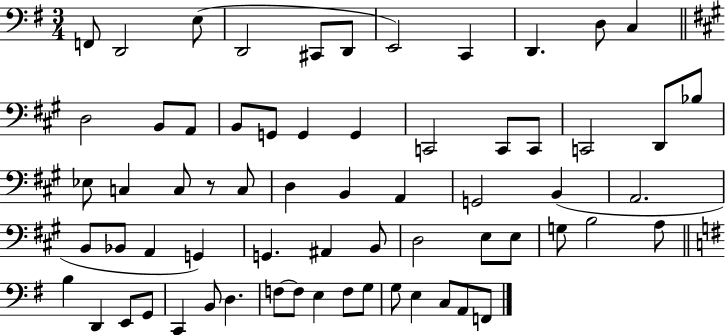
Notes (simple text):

F2/e D2/h E3/e D2/h C#2/e D2/e E2/h C2/q D2/q. D3/e C3/q D3/h B2/e A2/e B2/e G2/e G2/q G2/q C2/h C2/e C2/e C2/h D2/e Bb3/e Eb3/e C3/q C3/e R/e C3/e D3/q B2/q A2/q G2/h B2/q A2/h. B2/e Bb2/e A2/q G2/q G2/q. A#2/q B2/e D3/h E3/e E3/e G3/e B3/h A3/e B3/q D2/q E2/e G2/e C2/q B2/e D3/q. F3/e F3/e E3/q F3/e G3/e G3/e E3/q C3/e A2/e F2/e